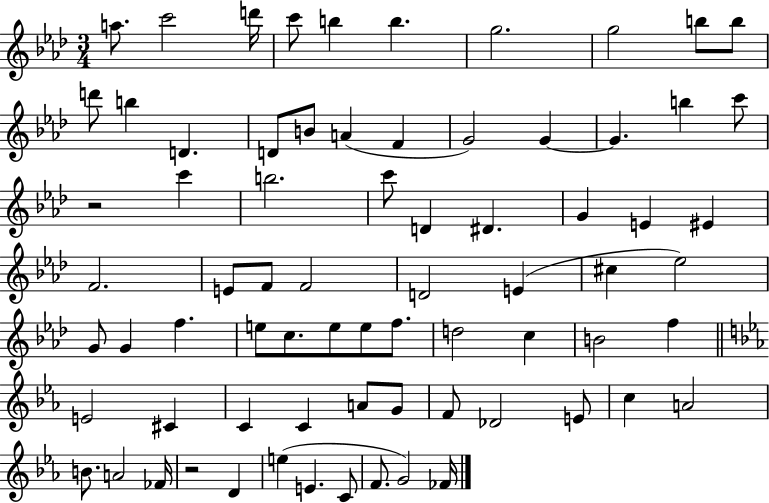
{
  \clef treble
  \numericTimeSignature
  \time 3/4
  \key aes \major
  a''8. c'''2 d'''16 | c'''8 b''4 b''4. | g''2. | g''2 b''8 b''8 | \break d'''8 b''4 d'4. | d'8 b'8 a'4( f'4 | g'2) g'4~ | g'4. b''4 c'''8 | \break r2 c'''4 | b''2. | c'''8 d'4 dis'4. | g'4 e'4 eis'4 | \break f'2. | e'8 f'8 f'2 | d'2 e'4( | cis''4 ees''2) | \break g'8 g'4 f''4. | e''8 c''8. e''8 e''8 f''8. | d''2 c''4 | b'2 f''4 | \break \bar "||" \break \key ees \major e'2 cis'4 | c'4 c'4 a'8 g'8 | f'8 des'2 e'8 | c''4 a'2 | \break b'8. a'2 fes'16 | r2 d'4 | e''4( e'4. c'8 | f'8. g'2) fes'16 | \break \bar "|."
}